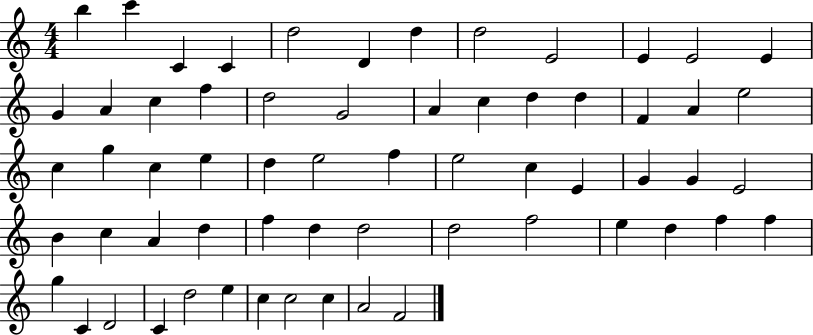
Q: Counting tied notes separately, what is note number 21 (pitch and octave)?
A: D5